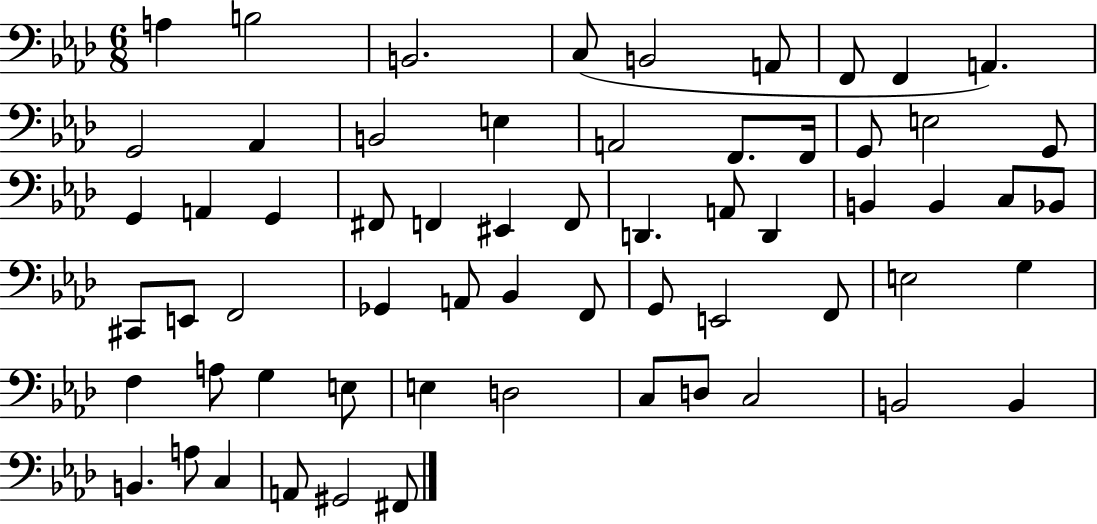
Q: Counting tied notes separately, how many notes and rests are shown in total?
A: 62